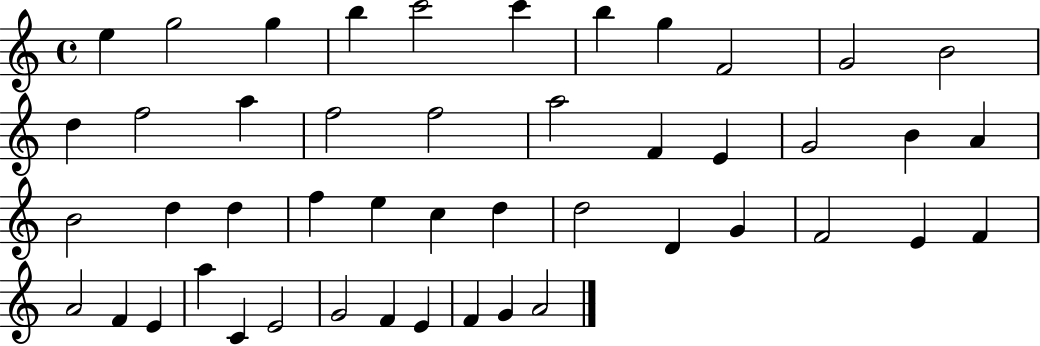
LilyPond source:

{
  \clef treble
  \time 4/4
  \defaultTimeSignature
  \key c \major
  e''4 g''2 g''4 | b''4 c'''2 c'''4 | b''4 g''4 f'2 | g'2 b'2 | \break d''4 f''2 a''4 | f''2 f''2 | a''2 f'4 e'4 | g'2 b'4 a'4 | \break b'2 d''4 d''4 | f''4 e''4 c''4 d''4 | d''2 d'4 g'4 | f'2 e'4 f'4 | \break a'2 f'4 e'4 | a''4 c'4 e'2 | g'2 f'4 e'4 | f'4 g'4 a'2 | \break \bar "|."
}